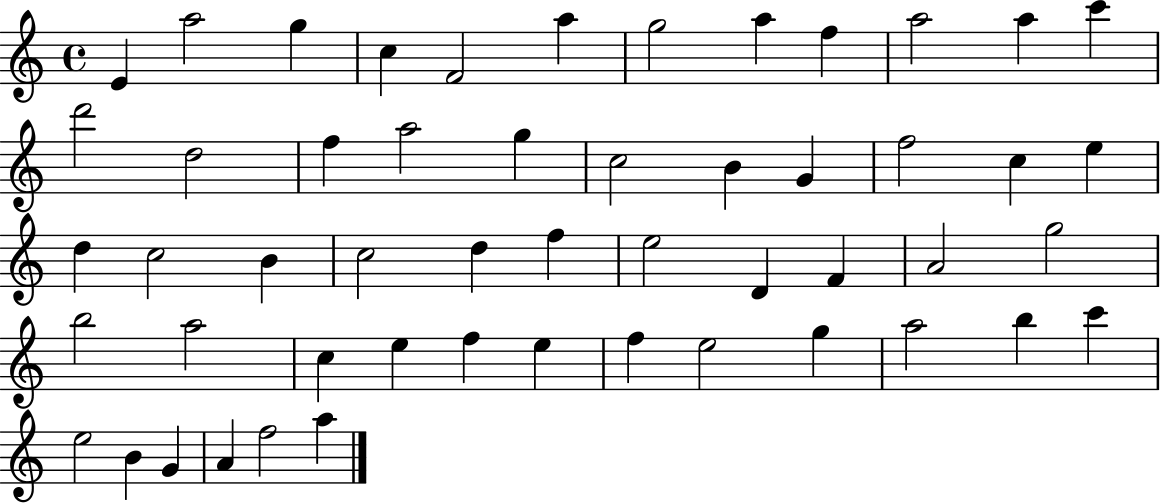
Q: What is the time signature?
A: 4/4